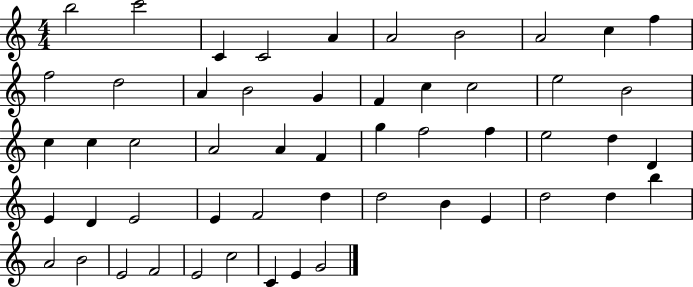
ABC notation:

X:1
T:
M:4/4
L:1/8
K:C
b4 c'4 | C2 C4 A2 | A4 B4 | A4 c2 f2 |
f4 d4 | A2 B4 G2 | F2 c2 c4 | e4 B4 |
c2 c2 c4 | A4 A2 F2 | g2 f4 f2 | e4 d2 D2 |
E2 D2 E4 | E2 F4 d2 | d4 B2 E2 | d4 d2 b2 |
A4 B4 | E4 F4 | E4 c4 | C2 E2 G4 |]